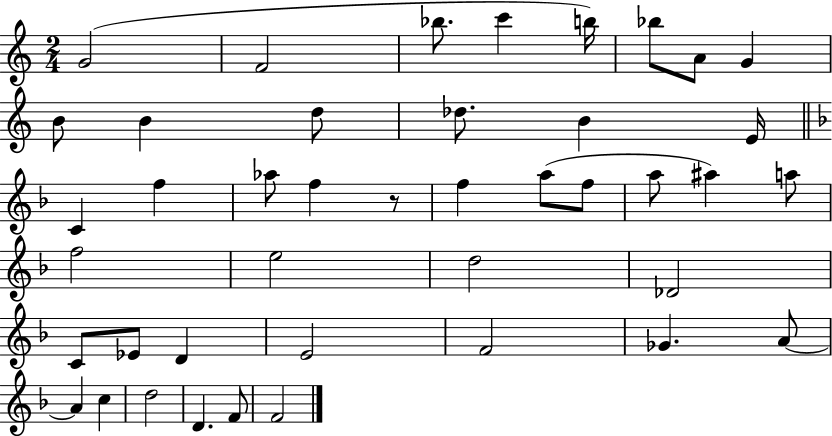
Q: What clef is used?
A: treble